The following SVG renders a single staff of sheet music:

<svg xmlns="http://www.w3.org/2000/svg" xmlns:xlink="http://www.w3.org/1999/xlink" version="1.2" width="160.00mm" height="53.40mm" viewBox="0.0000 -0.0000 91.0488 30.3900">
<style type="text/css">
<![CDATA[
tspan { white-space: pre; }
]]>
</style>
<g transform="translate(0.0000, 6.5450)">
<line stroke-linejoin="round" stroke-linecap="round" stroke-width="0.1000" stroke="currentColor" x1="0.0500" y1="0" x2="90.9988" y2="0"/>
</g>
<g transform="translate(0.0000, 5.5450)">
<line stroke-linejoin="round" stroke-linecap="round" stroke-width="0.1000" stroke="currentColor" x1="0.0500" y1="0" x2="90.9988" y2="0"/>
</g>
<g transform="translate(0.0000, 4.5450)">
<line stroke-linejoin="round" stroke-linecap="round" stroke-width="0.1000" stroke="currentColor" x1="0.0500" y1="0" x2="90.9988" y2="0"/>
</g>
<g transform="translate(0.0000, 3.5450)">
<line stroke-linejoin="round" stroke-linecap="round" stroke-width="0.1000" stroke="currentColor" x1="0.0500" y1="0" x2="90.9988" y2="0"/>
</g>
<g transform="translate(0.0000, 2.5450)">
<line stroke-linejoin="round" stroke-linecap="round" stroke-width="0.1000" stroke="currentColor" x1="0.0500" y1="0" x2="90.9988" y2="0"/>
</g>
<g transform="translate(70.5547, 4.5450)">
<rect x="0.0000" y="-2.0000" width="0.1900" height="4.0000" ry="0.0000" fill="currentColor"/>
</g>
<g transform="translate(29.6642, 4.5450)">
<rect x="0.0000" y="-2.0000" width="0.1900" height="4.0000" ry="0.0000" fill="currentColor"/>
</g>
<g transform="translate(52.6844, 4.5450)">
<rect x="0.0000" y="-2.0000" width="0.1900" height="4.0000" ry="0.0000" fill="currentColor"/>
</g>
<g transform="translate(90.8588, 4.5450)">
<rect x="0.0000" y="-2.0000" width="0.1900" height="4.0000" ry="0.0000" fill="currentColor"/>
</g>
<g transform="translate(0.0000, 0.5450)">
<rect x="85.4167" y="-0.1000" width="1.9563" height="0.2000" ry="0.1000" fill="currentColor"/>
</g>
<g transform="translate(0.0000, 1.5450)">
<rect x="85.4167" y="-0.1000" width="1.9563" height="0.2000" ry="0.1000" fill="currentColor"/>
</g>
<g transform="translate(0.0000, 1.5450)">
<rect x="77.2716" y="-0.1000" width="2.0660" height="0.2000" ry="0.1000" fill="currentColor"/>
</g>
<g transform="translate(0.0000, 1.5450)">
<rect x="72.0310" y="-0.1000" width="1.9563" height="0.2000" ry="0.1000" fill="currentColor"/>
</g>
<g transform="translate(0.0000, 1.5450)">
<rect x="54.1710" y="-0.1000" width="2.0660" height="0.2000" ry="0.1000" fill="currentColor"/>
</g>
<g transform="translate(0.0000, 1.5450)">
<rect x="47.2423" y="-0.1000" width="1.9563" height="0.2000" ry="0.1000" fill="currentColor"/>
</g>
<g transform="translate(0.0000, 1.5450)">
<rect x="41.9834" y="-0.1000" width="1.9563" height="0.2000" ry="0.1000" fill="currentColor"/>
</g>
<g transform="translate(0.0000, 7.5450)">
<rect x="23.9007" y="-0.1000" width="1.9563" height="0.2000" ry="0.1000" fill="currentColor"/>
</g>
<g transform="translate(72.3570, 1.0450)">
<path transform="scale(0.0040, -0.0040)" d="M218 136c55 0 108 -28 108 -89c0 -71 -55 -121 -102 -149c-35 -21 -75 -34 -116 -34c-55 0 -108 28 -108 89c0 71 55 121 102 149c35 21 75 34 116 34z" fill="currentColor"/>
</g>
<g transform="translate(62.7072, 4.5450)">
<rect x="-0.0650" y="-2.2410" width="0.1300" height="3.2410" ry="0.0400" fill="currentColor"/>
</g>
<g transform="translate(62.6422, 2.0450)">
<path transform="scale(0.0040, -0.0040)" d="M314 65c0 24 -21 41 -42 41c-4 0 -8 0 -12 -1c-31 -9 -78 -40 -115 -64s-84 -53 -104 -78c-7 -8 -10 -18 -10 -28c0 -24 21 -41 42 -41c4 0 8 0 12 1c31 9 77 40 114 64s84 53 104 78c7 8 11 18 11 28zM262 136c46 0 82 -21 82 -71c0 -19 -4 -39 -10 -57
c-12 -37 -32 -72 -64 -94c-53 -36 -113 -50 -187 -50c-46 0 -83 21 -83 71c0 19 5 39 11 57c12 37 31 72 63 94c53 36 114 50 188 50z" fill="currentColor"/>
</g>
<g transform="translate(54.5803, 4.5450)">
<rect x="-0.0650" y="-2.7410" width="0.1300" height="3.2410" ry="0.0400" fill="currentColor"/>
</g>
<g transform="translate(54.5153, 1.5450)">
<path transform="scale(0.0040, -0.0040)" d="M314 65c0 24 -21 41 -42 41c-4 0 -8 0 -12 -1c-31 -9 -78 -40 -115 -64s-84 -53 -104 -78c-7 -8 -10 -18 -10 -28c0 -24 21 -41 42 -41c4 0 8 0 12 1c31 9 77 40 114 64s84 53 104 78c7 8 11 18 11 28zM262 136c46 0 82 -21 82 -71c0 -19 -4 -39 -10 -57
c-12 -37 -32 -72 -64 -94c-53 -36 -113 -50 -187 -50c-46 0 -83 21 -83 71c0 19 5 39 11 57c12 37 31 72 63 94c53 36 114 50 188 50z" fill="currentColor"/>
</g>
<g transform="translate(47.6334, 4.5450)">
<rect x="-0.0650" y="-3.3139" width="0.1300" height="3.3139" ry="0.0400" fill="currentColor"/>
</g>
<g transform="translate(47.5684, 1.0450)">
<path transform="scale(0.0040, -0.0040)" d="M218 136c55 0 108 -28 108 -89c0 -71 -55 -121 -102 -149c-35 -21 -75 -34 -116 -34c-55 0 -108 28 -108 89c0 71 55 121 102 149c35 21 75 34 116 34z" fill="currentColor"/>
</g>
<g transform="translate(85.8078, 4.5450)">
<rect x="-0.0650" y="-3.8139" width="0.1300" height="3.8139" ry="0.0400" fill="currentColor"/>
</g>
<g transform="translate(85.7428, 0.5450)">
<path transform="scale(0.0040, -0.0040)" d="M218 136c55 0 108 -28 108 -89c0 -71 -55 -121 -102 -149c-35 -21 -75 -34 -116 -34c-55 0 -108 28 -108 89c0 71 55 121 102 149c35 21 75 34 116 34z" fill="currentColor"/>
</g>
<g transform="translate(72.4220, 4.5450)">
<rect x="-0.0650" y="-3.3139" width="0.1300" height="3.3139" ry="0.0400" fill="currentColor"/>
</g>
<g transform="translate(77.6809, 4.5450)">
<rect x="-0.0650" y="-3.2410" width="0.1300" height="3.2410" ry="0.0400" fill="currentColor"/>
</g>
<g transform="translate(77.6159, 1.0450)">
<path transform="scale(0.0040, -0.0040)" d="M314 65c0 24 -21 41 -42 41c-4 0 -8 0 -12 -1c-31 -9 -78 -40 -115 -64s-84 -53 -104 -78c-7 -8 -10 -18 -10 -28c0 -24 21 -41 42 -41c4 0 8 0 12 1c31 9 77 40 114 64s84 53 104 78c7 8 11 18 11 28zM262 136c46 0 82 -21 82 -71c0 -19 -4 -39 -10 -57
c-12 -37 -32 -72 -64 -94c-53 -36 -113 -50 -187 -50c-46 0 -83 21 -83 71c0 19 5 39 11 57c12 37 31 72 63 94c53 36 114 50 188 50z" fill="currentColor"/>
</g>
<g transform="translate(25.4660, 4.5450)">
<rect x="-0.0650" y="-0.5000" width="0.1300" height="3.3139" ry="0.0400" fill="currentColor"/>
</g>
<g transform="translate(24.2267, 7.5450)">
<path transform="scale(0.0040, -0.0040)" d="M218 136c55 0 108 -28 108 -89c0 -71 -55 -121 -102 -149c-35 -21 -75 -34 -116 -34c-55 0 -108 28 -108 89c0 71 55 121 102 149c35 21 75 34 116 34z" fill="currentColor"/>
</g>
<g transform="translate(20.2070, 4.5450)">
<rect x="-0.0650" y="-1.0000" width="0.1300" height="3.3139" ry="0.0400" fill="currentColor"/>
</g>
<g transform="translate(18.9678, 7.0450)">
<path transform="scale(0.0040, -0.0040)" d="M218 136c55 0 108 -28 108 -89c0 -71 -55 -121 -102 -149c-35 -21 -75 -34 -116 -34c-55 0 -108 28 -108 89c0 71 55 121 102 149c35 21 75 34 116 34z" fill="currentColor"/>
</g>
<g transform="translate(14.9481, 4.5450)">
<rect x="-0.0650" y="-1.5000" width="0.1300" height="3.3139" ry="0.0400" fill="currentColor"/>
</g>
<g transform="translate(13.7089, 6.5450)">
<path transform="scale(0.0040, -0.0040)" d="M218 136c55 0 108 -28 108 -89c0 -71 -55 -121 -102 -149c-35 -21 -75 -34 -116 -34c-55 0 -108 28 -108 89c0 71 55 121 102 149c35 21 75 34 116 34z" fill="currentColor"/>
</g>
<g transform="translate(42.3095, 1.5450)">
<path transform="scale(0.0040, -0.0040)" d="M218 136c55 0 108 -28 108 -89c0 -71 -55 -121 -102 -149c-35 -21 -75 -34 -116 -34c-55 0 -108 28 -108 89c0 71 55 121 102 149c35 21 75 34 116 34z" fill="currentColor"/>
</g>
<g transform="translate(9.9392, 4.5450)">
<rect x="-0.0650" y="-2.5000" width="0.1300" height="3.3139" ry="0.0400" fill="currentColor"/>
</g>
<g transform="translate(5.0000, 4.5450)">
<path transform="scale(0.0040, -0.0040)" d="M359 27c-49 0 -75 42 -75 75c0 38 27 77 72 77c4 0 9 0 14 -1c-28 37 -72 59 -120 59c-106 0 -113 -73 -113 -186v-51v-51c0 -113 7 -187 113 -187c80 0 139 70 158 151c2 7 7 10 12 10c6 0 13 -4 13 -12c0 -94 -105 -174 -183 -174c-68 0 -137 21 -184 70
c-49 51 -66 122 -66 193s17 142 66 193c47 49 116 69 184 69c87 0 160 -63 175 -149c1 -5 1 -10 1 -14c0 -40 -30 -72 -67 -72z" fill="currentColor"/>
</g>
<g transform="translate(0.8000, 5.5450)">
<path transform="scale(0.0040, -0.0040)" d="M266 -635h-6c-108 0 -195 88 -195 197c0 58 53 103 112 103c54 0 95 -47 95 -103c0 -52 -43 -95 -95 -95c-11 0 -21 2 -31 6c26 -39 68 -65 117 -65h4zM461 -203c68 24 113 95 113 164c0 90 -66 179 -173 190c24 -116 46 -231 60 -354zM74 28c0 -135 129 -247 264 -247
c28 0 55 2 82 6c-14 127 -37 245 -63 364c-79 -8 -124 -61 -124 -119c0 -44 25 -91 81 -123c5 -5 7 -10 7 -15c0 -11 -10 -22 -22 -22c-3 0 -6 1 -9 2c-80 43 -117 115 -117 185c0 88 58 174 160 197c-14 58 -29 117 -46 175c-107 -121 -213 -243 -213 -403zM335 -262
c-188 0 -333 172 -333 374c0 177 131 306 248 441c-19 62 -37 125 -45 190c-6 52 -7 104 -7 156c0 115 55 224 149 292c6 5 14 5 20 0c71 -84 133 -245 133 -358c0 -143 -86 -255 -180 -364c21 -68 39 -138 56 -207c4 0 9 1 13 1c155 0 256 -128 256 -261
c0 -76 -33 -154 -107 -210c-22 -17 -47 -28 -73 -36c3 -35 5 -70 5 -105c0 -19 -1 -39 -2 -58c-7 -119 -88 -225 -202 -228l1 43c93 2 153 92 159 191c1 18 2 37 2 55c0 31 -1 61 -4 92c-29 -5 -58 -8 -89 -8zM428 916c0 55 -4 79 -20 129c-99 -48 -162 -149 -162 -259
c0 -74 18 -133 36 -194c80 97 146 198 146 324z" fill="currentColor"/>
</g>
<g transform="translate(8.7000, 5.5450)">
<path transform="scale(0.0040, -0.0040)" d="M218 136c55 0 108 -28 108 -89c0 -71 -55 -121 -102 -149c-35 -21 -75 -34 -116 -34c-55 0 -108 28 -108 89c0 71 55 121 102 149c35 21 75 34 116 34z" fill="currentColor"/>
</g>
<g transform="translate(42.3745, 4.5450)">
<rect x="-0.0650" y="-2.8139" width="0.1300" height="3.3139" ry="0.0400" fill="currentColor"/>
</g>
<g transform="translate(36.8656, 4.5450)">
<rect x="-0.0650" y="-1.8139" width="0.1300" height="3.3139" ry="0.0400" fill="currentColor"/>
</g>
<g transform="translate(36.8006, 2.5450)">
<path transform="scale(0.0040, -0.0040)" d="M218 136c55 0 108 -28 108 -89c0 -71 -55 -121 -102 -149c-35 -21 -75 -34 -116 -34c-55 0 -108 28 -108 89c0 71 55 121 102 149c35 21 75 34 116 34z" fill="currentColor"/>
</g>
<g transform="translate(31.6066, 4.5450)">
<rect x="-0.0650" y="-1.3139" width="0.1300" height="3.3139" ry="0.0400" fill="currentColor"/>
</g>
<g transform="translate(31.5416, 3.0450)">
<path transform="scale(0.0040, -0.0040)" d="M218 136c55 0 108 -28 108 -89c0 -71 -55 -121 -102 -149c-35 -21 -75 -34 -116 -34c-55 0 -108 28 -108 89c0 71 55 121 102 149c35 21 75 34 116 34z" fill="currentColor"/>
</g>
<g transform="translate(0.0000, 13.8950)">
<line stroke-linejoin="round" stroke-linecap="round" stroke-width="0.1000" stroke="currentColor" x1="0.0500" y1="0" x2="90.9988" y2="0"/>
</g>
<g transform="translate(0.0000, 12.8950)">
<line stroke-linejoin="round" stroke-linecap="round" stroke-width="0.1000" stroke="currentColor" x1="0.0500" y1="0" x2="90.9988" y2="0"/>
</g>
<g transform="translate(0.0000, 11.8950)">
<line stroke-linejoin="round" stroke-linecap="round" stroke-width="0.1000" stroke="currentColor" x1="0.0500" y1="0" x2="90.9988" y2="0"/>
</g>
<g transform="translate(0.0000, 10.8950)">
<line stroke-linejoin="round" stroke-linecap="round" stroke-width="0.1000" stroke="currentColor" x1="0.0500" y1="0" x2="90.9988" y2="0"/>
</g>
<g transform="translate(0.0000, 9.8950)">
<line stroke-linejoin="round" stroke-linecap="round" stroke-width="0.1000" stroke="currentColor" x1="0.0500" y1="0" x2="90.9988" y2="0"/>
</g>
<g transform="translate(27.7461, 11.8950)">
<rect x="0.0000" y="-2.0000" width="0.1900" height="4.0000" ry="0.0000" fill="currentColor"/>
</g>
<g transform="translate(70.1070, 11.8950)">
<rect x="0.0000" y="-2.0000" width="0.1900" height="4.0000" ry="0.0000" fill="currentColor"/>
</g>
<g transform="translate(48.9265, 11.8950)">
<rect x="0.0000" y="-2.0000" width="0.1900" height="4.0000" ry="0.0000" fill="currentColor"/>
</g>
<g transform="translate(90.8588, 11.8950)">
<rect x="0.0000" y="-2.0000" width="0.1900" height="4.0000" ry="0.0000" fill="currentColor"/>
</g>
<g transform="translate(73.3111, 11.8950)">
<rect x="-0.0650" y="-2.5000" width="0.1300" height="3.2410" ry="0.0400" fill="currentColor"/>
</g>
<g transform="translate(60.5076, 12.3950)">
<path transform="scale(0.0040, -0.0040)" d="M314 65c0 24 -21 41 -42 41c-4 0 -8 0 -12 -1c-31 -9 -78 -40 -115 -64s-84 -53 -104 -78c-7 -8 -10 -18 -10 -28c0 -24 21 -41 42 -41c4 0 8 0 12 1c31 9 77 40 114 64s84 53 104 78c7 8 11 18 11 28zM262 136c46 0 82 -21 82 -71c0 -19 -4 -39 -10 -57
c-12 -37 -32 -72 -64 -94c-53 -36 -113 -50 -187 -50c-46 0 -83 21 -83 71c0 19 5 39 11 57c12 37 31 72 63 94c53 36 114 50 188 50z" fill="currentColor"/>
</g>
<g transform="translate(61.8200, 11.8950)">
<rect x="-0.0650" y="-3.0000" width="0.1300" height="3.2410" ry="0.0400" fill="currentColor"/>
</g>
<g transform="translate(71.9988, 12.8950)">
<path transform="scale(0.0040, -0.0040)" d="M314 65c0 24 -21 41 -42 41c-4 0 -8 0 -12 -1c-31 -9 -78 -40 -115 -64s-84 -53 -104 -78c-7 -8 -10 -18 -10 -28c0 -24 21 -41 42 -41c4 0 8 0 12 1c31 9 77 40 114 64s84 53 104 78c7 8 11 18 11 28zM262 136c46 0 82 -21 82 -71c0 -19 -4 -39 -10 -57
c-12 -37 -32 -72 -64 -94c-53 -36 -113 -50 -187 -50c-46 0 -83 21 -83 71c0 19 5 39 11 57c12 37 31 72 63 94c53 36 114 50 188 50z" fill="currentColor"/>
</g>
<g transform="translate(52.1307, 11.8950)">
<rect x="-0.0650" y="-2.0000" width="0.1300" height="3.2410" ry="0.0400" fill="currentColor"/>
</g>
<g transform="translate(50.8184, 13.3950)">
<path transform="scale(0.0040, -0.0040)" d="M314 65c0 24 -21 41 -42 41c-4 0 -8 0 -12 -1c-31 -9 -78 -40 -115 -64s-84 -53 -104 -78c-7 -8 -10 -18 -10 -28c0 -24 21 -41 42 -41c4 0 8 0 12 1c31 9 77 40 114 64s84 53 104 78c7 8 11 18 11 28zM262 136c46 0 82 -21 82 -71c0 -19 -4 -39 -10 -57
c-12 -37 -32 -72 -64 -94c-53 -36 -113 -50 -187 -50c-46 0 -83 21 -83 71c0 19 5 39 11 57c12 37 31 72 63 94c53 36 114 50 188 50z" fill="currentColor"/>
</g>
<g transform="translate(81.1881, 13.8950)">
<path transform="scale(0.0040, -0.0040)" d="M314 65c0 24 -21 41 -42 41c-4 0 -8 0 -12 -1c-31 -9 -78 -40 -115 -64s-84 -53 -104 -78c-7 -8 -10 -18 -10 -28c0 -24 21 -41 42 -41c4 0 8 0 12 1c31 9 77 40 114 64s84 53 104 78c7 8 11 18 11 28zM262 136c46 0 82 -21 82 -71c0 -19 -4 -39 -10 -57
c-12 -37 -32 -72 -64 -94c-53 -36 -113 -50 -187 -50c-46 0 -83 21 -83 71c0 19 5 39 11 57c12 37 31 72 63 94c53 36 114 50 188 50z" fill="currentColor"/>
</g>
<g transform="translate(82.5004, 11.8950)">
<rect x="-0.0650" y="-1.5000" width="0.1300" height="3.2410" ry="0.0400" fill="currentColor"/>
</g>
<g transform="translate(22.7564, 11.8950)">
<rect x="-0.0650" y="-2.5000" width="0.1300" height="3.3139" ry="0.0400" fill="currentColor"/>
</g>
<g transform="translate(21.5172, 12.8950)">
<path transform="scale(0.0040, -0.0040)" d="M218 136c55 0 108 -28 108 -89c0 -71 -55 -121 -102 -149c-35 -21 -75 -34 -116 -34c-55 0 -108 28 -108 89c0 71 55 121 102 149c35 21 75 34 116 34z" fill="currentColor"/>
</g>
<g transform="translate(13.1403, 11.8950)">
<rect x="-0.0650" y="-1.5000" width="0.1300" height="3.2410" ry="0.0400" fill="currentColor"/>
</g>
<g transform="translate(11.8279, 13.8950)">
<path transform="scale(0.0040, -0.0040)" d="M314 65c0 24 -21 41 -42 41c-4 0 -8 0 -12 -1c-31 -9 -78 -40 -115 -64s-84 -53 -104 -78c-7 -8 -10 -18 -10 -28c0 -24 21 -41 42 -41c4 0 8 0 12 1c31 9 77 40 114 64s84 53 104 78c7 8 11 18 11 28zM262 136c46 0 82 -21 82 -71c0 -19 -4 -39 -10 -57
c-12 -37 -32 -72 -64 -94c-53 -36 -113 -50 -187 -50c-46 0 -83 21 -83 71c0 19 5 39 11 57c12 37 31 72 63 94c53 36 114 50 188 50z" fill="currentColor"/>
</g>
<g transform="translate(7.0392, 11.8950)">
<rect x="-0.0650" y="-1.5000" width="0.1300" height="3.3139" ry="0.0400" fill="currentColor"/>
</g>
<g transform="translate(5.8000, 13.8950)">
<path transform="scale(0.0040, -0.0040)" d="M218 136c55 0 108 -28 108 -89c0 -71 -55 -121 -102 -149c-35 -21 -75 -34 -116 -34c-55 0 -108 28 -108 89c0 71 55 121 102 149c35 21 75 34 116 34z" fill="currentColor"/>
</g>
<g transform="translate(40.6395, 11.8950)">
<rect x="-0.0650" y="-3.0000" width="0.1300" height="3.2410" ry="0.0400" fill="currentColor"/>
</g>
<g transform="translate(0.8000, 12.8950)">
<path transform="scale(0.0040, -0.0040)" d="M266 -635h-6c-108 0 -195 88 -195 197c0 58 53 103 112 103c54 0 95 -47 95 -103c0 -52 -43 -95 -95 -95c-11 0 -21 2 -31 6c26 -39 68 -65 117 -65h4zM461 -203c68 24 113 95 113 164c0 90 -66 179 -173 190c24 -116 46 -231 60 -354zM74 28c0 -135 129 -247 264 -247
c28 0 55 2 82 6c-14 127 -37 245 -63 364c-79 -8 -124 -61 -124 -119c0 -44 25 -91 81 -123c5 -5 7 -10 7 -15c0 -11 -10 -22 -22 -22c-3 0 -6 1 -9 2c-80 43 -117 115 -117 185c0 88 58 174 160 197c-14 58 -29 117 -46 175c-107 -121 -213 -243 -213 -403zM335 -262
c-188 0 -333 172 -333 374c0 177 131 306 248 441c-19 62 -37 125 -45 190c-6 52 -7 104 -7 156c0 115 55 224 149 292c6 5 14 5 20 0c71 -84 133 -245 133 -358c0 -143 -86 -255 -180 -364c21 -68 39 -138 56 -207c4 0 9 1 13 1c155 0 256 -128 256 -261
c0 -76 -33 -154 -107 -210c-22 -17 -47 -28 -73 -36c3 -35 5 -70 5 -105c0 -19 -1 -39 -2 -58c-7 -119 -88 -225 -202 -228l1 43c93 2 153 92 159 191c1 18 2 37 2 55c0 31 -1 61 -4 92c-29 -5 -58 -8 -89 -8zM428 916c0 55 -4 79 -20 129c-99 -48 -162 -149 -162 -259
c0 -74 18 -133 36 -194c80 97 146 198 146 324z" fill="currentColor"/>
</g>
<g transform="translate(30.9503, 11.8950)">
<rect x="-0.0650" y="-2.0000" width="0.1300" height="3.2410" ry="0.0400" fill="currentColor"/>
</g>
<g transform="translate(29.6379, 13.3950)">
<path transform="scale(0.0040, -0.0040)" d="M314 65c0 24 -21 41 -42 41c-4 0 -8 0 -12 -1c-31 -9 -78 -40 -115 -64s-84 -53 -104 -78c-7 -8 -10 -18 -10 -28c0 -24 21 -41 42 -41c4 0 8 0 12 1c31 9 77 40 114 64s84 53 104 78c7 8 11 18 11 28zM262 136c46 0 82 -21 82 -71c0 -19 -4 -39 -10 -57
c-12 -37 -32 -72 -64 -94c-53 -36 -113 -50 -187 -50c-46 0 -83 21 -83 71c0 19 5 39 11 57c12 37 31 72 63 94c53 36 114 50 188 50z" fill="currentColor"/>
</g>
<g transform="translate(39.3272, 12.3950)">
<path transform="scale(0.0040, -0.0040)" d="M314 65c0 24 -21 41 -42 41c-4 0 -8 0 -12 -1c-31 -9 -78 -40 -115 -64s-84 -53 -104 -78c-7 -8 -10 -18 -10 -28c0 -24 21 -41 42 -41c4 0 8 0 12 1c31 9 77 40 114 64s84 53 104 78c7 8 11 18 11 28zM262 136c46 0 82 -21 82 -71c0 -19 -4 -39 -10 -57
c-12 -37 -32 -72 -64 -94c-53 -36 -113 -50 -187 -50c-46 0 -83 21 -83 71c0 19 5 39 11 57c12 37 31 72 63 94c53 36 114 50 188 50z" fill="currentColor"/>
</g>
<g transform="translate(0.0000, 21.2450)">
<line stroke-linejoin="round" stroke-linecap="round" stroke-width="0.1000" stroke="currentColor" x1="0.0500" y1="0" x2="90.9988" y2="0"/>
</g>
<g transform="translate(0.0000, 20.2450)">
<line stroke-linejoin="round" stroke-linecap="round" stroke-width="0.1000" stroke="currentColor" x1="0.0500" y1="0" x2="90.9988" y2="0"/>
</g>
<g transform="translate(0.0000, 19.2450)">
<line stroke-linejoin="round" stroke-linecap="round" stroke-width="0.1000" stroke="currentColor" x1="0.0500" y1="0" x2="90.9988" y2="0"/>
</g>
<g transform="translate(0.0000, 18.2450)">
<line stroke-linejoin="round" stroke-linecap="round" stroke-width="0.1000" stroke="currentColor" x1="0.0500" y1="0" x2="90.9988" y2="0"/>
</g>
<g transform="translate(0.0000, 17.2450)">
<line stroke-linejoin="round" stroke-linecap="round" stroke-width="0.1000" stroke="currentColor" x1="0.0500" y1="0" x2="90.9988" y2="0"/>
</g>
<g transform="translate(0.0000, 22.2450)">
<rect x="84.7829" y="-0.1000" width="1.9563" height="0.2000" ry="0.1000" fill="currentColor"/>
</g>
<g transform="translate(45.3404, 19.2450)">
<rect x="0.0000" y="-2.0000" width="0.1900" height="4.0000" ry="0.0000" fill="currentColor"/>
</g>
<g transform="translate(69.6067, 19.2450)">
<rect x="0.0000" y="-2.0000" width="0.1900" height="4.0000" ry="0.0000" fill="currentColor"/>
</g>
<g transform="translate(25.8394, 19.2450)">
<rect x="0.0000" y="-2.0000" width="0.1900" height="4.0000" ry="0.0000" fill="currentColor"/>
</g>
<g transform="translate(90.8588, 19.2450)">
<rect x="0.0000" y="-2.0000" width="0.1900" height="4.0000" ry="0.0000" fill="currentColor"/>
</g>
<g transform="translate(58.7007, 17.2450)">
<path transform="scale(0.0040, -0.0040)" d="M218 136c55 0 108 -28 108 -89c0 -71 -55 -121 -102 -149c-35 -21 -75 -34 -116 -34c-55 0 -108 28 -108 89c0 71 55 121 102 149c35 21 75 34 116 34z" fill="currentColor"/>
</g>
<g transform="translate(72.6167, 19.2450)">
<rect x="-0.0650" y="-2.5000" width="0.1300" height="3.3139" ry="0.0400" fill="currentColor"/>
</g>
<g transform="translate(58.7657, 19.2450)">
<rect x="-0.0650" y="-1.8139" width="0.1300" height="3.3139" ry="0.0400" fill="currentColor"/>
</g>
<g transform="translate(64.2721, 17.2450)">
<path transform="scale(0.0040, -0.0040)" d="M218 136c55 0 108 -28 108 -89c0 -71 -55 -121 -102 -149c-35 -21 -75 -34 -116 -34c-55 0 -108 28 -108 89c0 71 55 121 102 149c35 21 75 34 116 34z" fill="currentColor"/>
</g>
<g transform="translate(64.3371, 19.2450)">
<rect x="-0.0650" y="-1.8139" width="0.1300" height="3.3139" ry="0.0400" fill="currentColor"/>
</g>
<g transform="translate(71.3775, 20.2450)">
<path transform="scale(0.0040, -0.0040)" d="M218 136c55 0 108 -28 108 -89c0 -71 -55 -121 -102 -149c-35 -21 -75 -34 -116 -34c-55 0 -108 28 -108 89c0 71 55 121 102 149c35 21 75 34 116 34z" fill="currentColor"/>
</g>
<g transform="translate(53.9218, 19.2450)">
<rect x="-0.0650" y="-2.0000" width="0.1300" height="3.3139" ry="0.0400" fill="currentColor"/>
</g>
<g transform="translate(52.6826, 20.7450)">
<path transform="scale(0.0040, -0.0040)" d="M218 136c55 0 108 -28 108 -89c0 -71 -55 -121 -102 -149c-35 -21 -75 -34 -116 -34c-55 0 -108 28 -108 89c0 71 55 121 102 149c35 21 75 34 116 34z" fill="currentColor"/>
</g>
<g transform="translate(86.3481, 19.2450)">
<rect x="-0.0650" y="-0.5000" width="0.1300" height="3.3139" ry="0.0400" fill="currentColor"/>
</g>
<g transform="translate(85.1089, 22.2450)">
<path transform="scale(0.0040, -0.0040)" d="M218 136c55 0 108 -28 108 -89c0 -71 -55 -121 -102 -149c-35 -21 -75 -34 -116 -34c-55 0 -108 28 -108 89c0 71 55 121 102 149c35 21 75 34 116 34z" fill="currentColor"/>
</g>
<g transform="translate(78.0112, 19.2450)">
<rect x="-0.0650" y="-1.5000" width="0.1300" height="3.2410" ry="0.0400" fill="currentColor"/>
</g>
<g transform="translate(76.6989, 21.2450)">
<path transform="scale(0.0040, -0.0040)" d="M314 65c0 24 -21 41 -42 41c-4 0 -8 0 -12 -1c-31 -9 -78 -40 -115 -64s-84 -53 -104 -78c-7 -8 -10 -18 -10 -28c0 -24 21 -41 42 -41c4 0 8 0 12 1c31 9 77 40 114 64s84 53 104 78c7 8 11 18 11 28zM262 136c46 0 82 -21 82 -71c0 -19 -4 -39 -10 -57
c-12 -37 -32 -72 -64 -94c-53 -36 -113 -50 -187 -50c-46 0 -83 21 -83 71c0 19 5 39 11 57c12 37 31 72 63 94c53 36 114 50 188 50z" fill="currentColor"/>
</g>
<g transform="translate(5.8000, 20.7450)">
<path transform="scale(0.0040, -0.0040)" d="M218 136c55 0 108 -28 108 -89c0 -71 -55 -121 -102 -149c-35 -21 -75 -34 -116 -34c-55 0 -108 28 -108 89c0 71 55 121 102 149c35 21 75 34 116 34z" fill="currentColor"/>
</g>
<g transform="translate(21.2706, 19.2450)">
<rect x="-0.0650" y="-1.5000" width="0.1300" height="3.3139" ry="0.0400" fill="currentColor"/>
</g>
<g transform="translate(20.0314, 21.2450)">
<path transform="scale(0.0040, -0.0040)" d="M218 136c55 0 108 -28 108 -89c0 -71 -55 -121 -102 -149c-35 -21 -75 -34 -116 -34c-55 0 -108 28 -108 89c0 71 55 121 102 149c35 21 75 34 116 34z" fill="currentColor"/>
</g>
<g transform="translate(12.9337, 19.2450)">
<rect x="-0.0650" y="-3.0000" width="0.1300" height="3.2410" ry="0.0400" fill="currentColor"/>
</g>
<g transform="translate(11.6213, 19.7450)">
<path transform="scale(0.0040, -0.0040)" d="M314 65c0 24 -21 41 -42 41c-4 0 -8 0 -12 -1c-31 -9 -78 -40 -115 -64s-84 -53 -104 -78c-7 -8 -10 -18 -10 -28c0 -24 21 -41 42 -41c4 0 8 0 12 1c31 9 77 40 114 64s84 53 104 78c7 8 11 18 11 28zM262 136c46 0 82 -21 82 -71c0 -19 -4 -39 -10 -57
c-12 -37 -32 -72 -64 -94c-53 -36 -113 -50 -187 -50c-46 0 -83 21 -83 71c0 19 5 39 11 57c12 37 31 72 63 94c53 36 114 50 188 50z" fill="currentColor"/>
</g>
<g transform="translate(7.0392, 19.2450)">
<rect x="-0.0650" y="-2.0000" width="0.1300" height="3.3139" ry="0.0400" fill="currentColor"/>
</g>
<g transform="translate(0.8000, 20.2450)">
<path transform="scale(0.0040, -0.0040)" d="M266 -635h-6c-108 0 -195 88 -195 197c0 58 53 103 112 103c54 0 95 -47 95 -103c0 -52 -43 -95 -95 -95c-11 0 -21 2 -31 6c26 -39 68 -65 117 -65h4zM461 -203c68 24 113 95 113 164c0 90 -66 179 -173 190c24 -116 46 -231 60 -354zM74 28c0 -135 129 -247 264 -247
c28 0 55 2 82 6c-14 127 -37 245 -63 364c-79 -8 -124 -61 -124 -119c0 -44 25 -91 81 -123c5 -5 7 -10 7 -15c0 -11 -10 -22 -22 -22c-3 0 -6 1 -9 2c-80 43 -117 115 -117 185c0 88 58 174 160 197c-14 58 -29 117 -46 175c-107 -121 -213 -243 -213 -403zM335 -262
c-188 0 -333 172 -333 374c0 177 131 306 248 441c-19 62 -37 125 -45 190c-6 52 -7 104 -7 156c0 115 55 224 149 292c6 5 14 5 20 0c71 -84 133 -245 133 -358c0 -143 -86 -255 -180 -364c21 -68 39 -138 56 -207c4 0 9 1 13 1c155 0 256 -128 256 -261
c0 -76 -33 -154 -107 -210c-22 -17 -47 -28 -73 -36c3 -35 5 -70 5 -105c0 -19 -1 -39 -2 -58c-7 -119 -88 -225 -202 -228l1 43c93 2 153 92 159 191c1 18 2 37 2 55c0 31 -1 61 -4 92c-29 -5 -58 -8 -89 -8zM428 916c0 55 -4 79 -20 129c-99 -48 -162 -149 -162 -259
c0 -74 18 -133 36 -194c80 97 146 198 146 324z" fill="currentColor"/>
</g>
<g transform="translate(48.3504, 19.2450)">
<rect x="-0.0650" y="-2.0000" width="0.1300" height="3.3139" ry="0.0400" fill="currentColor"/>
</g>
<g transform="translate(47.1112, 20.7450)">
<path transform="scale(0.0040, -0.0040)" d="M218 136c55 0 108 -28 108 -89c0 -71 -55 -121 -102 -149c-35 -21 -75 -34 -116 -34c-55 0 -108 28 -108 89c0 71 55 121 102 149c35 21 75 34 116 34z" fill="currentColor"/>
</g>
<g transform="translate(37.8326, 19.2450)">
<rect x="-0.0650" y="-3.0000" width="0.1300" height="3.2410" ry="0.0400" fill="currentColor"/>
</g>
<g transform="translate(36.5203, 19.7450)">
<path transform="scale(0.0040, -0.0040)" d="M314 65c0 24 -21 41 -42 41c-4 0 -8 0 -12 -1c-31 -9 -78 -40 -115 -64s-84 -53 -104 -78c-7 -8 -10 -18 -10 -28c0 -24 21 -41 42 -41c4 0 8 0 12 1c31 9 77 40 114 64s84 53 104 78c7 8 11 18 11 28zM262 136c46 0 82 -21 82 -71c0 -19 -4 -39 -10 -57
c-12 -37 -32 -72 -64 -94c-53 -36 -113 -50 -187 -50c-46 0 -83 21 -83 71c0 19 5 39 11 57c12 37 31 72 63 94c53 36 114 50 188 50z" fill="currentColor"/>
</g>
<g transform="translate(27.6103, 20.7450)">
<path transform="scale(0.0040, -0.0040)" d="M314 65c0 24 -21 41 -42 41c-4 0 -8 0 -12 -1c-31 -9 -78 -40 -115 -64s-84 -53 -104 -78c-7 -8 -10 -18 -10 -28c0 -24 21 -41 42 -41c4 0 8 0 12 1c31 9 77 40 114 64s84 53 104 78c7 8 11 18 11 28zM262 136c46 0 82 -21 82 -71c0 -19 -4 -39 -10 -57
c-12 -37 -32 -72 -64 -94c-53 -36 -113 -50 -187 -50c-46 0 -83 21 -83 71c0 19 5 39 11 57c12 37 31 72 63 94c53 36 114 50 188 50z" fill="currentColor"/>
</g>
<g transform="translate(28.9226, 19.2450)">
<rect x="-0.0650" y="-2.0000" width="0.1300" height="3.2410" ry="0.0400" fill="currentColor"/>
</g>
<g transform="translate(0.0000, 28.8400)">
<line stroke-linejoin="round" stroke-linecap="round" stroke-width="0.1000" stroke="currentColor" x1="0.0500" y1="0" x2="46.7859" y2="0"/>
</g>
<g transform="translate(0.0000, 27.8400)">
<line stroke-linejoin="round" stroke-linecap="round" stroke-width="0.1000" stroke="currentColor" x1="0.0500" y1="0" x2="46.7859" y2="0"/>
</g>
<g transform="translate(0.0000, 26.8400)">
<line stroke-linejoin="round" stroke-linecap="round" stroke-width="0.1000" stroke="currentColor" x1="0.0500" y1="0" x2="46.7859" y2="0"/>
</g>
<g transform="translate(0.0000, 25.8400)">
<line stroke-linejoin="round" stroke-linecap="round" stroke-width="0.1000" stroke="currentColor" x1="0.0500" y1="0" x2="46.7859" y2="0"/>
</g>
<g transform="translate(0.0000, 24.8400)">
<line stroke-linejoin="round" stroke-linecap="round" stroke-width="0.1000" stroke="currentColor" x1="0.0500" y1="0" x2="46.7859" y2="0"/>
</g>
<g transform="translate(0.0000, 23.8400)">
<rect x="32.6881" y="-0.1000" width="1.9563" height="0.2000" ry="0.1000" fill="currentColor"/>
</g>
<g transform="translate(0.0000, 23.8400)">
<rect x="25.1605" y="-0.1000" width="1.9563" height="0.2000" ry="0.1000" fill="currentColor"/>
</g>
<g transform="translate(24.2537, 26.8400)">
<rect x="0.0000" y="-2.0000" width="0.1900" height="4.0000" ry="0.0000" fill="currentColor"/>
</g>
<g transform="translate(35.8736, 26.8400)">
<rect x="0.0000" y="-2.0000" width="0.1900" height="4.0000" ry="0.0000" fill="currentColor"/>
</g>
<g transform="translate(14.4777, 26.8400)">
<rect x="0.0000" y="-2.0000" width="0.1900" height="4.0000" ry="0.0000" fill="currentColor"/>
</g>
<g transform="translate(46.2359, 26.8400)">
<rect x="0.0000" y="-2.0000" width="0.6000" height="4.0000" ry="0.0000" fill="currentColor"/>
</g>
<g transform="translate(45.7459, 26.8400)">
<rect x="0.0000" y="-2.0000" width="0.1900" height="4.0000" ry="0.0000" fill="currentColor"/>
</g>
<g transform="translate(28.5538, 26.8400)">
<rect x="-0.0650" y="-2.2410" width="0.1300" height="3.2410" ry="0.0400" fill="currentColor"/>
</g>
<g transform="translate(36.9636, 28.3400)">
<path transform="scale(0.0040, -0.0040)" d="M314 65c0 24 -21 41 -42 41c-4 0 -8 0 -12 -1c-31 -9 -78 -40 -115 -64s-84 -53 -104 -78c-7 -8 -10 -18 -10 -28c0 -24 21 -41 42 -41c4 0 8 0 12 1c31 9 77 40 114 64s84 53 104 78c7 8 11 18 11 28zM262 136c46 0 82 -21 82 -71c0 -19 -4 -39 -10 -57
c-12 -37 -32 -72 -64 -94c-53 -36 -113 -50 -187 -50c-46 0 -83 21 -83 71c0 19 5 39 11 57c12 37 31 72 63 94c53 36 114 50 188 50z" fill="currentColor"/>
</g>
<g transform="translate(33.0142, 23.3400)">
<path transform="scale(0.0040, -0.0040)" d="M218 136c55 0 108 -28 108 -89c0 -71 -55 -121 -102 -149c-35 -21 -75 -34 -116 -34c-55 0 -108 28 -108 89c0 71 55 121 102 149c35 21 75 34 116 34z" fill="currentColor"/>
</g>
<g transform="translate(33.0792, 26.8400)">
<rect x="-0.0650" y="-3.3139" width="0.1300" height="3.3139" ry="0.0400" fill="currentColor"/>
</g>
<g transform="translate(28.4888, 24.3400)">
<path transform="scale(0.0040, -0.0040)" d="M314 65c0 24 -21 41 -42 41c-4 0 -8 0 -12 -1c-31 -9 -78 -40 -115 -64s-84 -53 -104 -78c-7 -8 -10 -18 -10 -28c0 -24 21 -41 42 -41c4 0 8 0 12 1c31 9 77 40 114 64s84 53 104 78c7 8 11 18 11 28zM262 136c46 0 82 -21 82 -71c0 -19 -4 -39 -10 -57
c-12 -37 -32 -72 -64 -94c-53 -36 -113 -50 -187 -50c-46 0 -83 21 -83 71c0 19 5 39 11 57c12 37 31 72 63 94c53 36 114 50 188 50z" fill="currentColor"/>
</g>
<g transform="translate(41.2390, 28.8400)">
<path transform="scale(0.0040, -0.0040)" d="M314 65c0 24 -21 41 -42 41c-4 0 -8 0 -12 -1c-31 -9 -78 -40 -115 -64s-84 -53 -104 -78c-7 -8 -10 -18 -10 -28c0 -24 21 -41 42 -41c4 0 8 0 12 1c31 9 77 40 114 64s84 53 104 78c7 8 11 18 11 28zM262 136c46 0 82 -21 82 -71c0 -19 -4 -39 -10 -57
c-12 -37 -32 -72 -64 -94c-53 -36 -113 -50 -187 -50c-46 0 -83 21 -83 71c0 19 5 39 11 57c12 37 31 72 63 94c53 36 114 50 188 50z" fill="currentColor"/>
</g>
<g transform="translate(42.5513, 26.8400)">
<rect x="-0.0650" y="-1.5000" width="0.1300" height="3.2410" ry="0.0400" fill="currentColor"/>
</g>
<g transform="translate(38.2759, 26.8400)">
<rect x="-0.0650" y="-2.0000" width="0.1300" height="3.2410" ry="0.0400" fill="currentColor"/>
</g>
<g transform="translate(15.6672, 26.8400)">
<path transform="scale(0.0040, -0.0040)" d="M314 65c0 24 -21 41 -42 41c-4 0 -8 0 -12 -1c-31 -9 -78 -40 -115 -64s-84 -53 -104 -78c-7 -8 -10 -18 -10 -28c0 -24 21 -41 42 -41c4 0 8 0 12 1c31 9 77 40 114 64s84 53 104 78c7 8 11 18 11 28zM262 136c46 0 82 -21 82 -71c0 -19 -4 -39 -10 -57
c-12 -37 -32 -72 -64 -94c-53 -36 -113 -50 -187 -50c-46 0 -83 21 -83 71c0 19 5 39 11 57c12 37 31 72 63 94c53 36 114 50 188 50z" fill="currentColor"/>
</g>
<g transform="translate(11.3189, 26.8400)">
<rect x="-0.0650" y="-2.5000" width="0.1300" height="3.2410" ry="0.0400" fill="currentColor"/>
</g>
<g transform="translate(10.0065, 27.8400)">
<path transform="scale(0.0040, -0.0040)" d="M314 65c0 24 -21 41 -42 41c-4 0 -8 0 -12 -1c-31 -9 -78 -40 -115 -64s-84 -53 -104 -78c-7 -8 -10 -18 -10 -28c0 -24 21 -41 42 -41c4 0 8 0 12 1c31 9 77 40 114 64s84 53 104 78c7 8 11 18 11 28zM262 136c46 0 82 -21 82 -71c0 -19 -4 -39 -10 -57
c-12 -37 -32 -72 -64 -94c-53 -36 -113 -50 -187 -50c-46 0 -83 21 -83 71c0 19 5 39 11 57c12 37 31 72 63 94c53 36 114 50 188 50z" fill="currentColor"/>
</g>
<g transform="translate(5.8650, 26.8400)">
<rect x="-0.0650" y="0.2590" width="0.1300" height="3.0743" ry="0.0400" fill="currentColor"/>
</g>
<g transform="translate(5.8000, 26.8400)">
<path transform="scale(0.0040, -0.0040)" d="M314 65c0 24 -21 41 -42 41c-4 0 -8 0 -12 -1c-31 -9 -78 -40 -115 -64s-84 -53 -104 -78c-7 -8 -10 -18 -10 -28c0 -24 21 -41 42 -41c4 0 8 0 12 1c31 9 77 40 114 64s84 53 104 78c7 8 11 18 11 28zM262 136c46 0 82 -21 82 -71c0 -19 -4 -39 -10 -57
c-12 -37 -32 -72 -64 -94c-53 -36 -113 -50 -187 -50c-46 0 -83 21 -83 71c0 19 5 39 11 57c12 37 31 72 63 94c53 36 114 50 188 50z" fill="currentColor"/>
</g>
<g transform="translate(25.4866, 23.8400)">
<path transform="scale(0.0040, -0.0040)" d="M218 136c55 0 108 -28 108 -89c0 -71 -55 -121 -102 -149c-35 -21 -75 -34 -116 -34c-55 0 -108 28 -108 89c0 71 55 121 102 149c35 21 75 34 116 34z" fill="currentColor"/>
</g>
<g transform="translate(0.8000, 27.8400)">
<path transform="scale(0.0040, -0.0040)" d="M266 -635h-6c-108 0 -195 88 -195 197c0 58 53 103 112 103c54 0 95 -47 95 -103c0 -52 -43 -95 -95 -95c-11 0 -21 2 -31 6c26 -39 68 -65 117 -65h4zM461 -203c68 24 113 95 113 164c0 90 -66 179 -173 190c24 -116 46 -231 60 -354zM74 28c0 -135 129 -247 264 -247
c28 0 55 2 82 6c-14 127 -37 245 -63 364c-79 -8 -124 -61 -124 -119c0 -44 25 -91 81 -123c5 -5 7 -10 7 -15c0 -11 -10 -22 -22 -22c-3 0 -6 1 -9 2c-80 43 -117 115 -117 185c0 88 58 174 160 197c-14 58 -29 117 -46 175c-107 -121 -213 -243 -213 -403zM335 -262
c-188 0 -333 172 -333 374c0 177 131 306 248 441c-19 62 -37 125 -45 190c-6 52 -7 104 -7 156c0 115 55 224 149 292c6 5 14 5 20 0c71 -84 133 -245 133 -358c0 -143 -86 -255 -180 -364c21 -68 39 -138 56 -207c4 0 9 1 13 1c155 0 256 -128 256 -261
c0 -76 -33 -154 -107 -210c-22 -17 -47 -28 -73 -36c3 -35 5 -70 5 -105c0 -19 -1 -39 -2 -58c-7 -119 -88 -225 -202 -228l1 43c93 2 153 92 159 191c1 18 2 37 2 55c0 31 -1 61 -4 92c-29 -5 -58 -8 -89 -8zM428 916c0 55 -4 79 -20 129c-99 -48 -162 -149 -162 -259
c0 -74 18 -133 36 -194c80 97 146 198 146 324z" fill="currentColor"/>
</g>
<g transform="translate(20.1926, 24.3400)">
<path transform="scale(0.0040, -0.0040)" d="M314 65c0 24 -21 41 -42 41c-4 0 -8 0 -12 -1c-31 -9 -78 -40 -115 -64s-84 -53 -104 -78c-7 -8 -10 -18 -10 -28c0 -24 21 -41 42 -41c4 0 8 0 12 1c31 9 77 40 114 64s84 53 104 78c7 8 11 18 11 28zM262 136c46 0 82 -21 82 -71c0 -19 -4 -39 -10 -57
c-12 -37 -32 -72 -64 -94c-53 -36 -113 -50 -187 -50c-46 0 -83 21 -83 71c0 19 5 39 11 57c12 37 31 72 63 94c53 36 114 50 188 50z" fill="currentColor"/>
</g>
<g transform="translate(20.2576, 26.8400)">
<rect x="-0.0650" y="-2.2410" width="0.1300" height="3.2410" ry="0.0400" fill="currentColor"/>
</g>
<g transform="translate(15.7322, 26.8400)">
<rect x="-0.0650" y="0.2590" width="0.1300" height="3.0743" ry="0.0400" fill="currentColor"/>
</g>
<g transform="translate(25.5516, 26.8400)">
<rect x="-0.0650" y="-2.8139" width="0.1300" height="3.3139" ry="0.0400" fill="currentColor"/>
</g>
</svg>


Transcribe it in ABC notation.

X:1
T:
M:C
L:1/8
K:C
G2 E2 D2 C2 | e2 f2 a2 b2 | a4 g4 | b2 b4 c'2 |
E2 E4 G2 | F4 A4 | F4 A4 | G4 E4 |
F2 A4 E2 | F4 A4 | F2 F2 f2 f2 | G2 E4 C2 |
B4 G4 | B4 g4 | a2 g4 b2 | F4 E4 |]